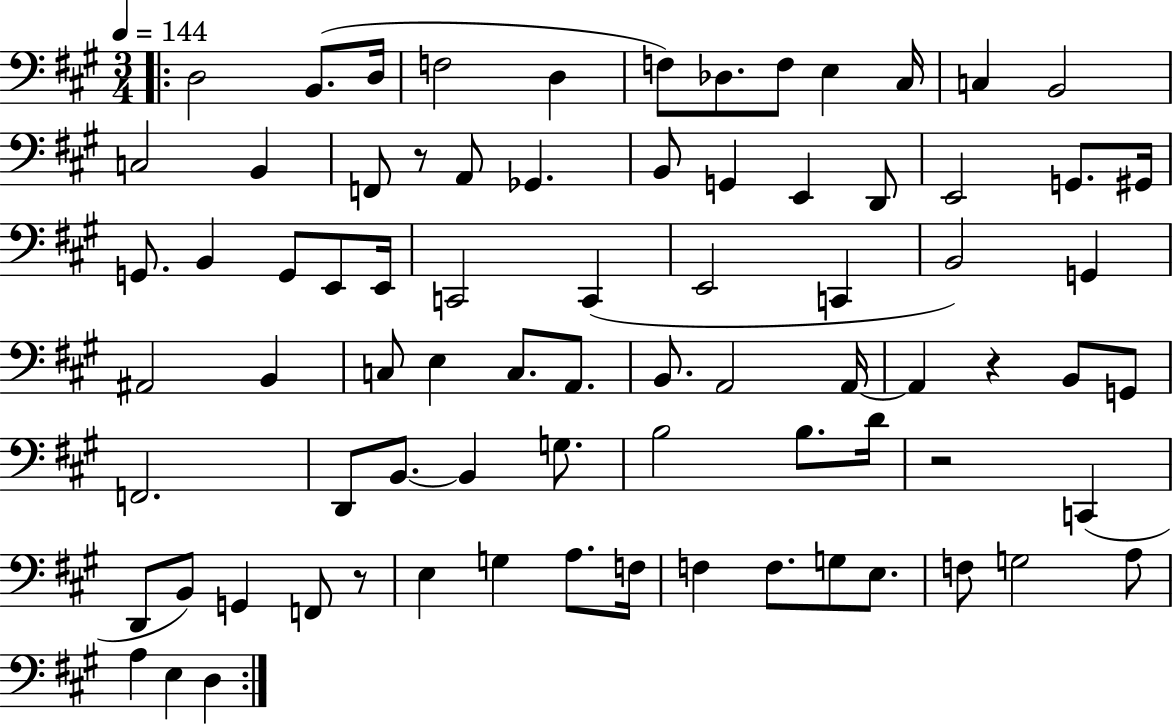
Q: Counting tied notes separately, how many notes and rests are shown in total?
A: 78